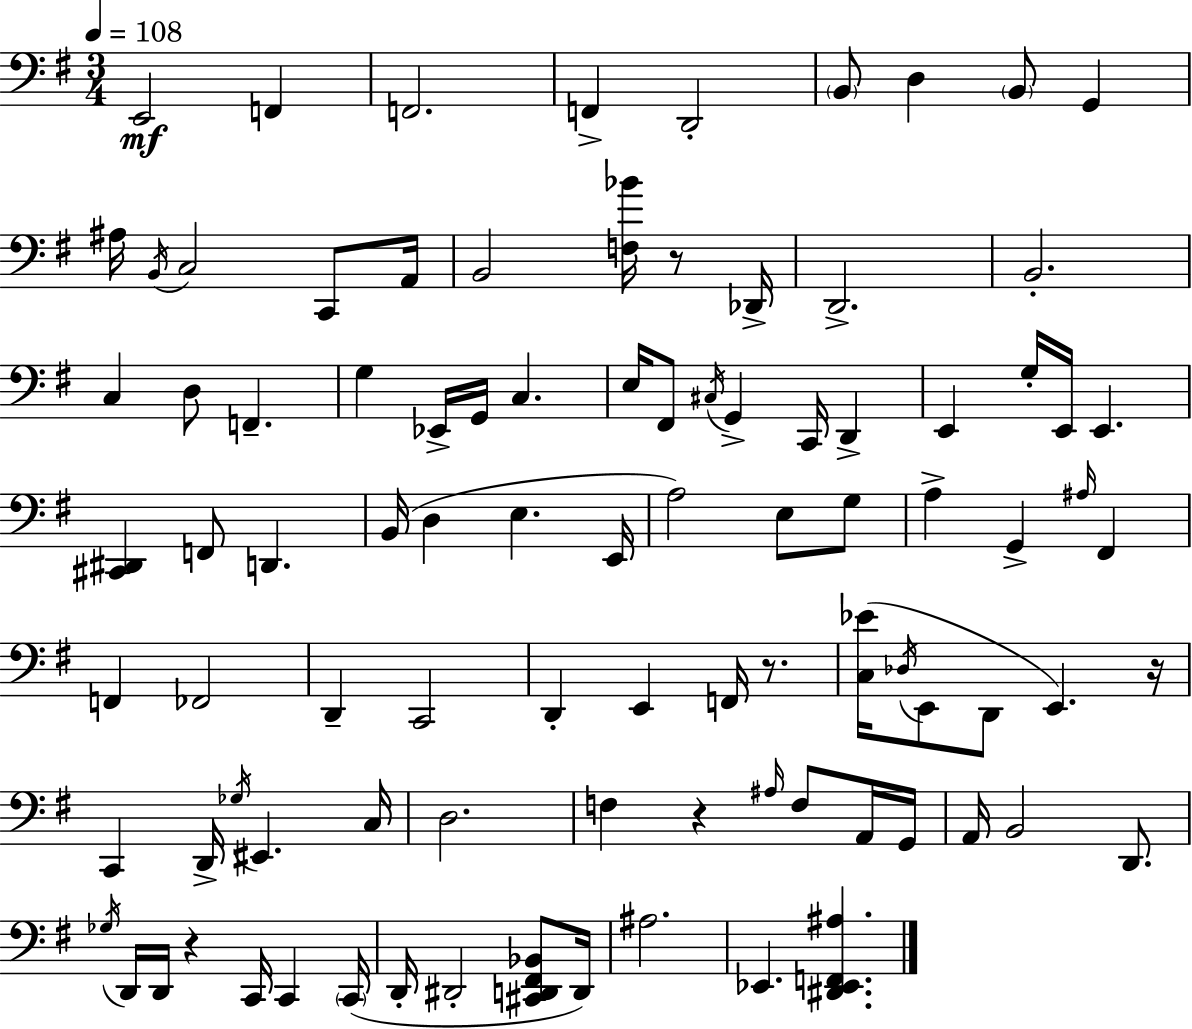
E2/h F2/q F2/h. F2/q D2/h B2/e D3/q B2/e G2/q A#3/s {B2/s} C3/h C2/e A2/s B2/h [F3,Bb4]/s R/e Db2/s D2/h. B2/h. C3/q D3/e F2/q. G3/q Eb2/s G2/s C3/q. E3/s F#2/e {C#3/s} G2/q C2/s D2/q E2/q G3/s E2/s E2/q. [C#2,D#2]/q F2/e D2/q. B2/s D3/q E3/q. E2/s A3/h E3/e G3/e A3/q G2/q {A#3/s} F#2/q F2/q Fb2/h D2/q C2/h D2/q E2/q F2/s R/e. [C3,Eb4]/s {Db3/s} E2/e D2/e E2/q. R/s C2/q D2/s {Gb3/s} E#2/q. C3/s D3/h. F3/q R/q {A#3/s} F3/e A2/s G2/s A2/s B2/h D2/e. {Gb3/s} D2/s D2/s R/q C2/s C2/q C2/s D2/s D#2/h [C#2,D2,F#2,Bb2]/e D2/s A#3/h. Eb2/q. [D#2,Eb2,F2,A#3]/q.